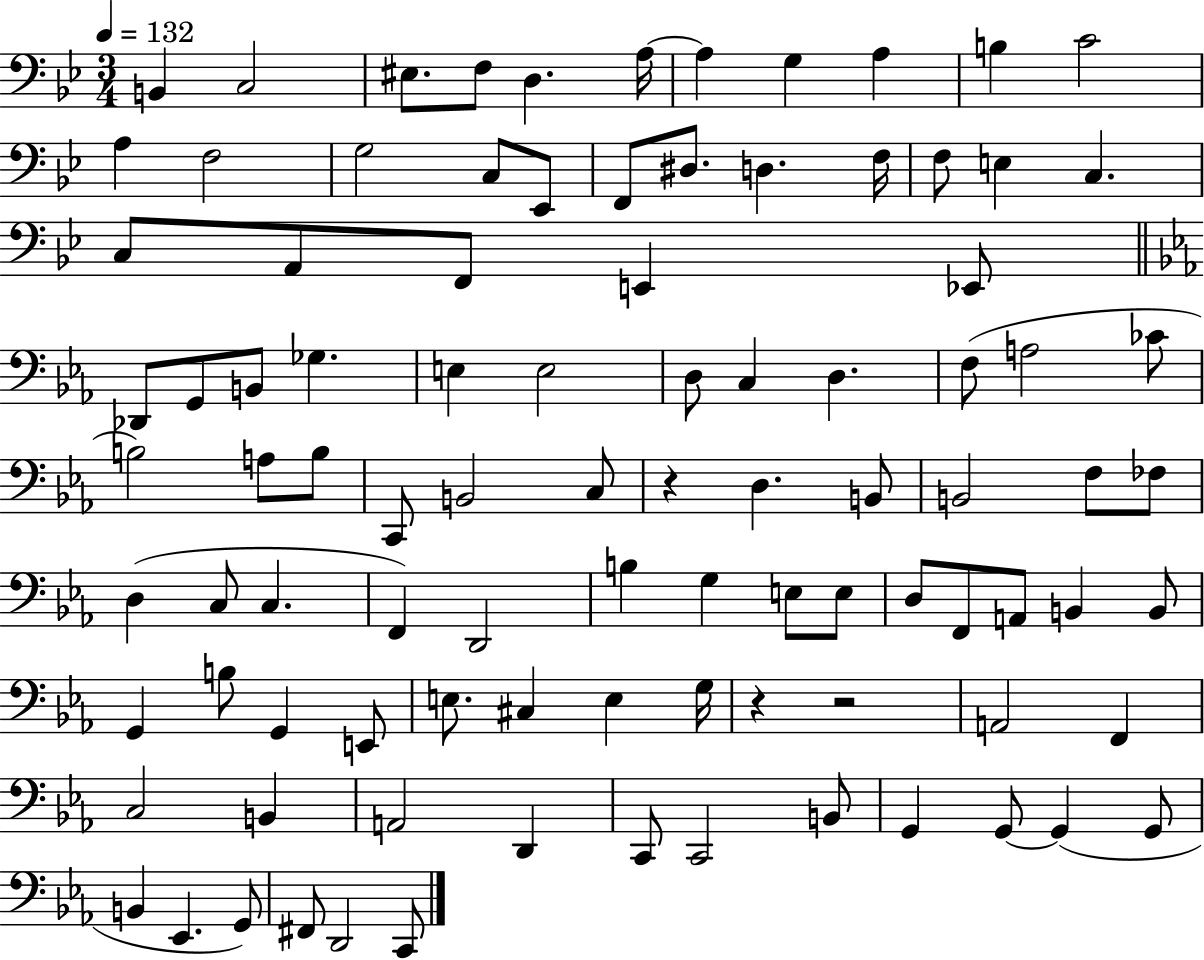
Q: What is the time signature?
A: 3/4